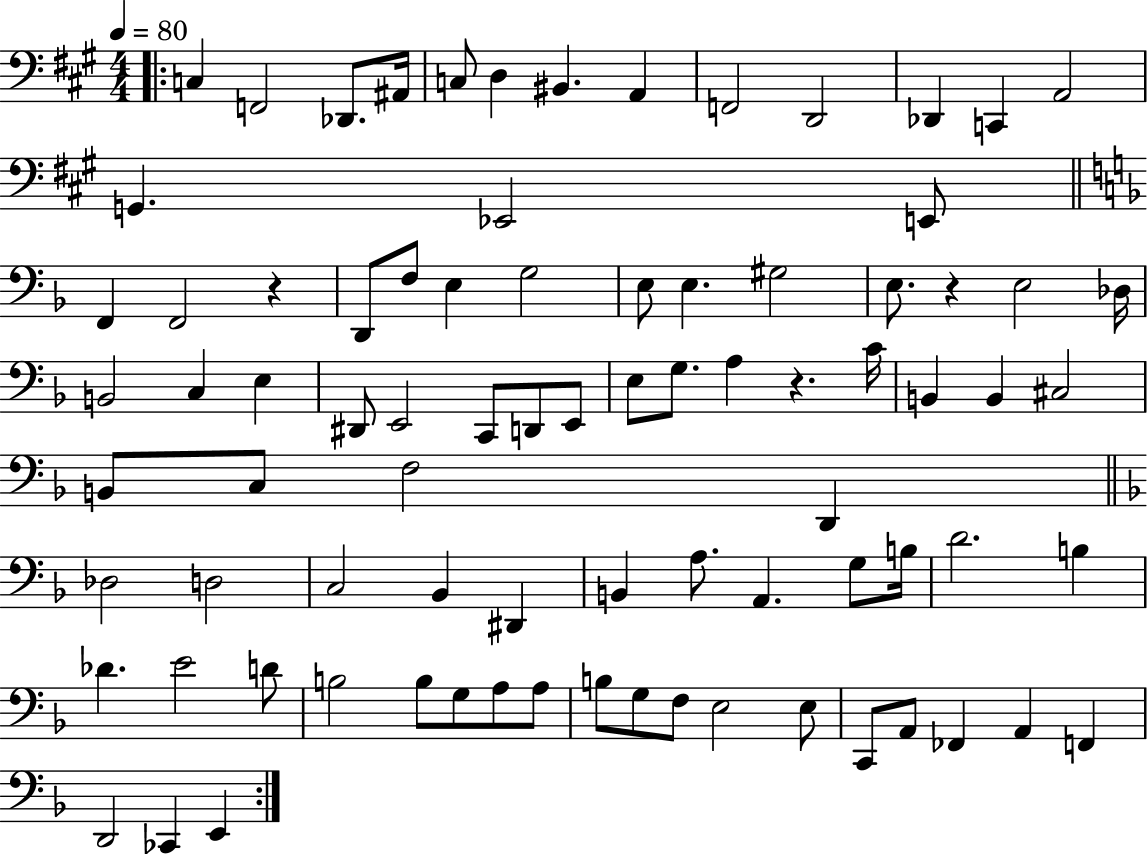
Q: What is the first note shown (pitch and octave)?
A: C3